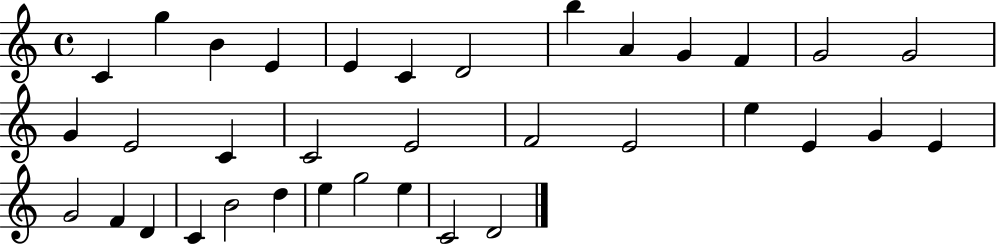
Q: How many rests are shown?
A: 0